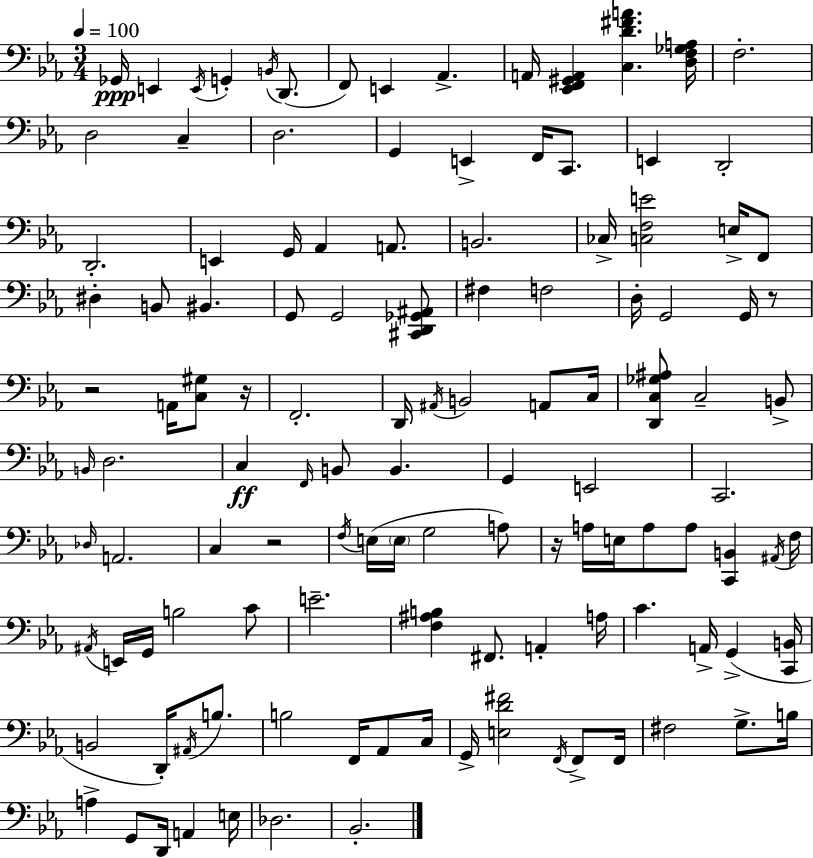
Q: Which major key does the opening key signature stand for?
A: Eb major